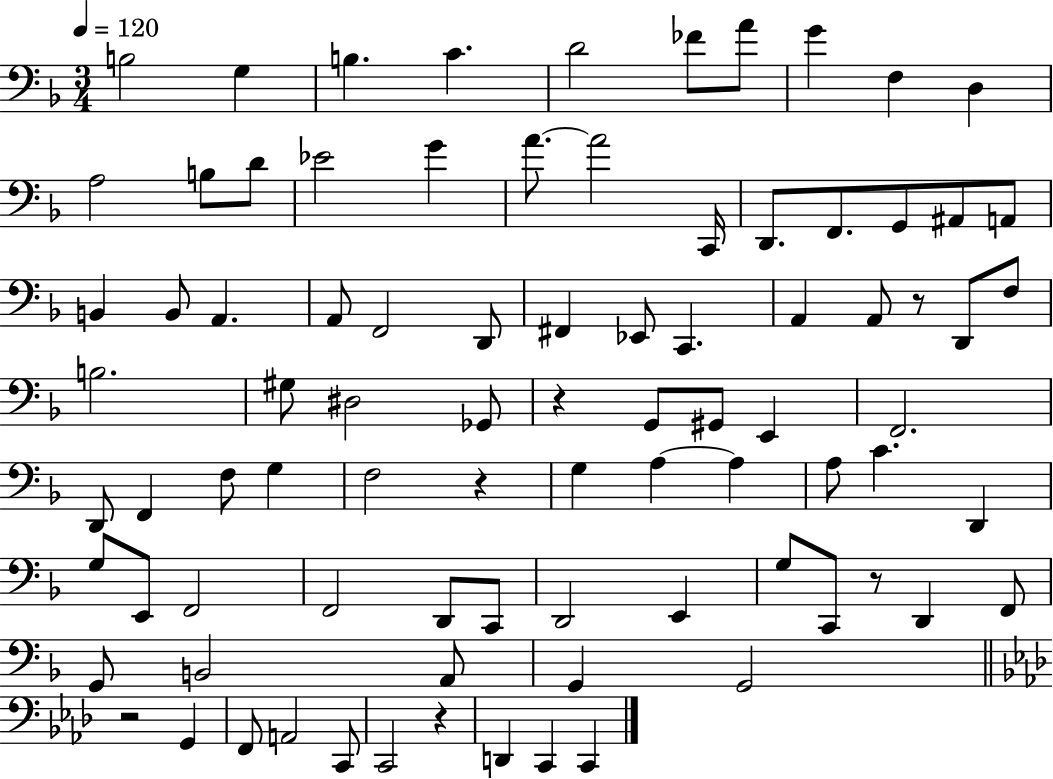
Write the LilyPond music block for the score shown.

{
  \clef bass
  \numericTimeSignature
  \time 3/4
  \key f \major
  \tempo 4 = 120
  b2 g4 | b4. c'4. | d'2 fes'8 a'8 | g'4 f4 d4 | \break a2 b8 d'8 | ees'2 g'4 | a'8.~ a'2 c,16 | d,8. f,8. g,8 ais,8 a,8 | \break b,4 b,8 a,4. | a,8 f,2 d,8 | fis,4 ees,8 c,4. | a,4 a,8 r8 d,8 f8 | \break b2. | gis8 dis2 ges,8 | r4 g,8 gis,8 e,4 | f,2. | \break d,8 f,4 f8 g4 | f2 r4 | g4 a4~ a4 | a8 c'4. d,4 | \break g8 e,8 f,2 | f,2 d,8 c,8 | d,2 e,4 | g8 c,8 r8 d,4 f,8 | \break g,8 b,2 a,8 | g,4 g,2 | \bar "||" \break \key aes \major r2 g,4 | f,8 a,2 c,8 | c,2 r4 | d,4 c,4 c,4 | \break \bar "|."
}